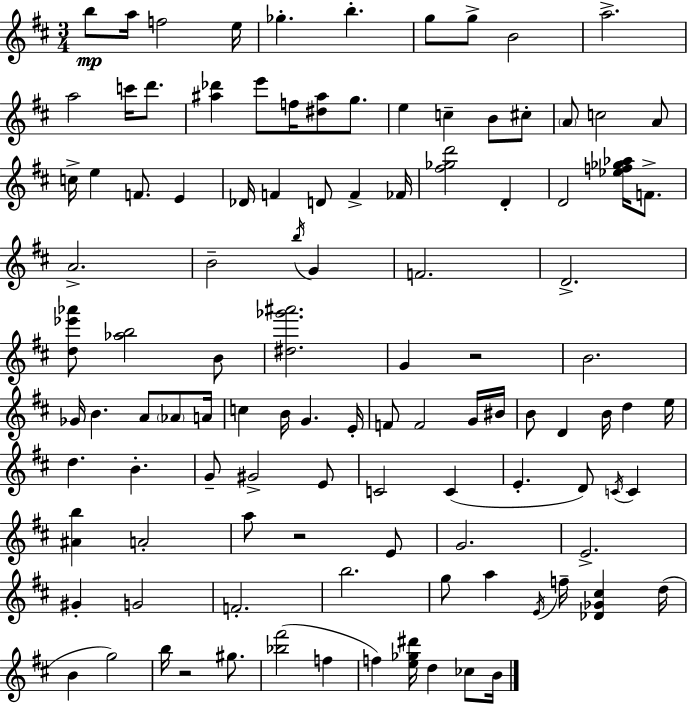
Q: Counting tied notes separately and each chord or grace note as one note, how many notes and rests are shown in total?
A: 110